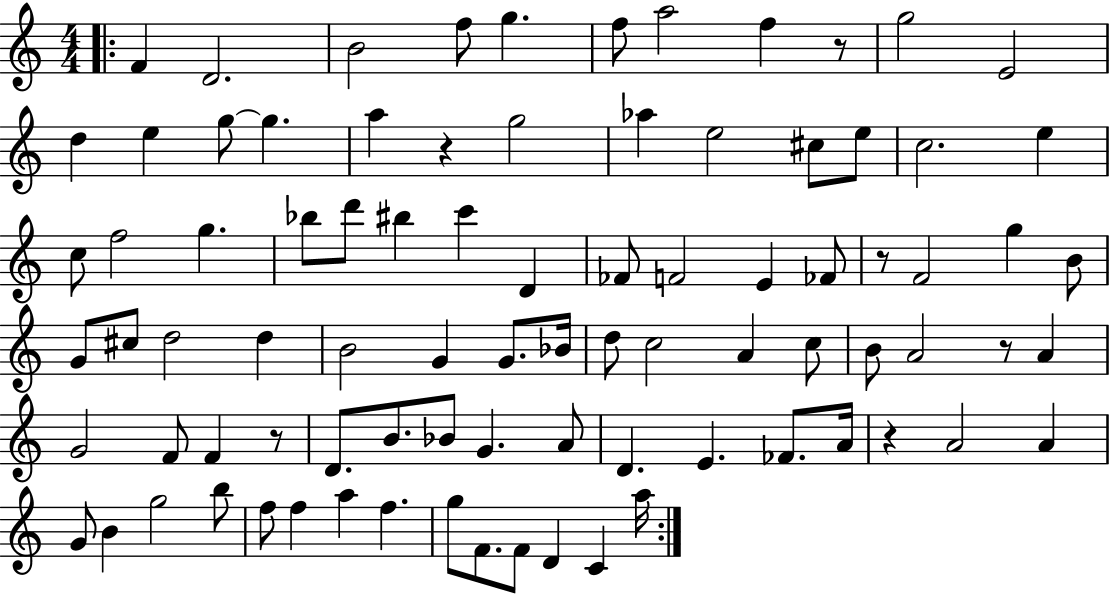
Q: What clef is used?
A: treble